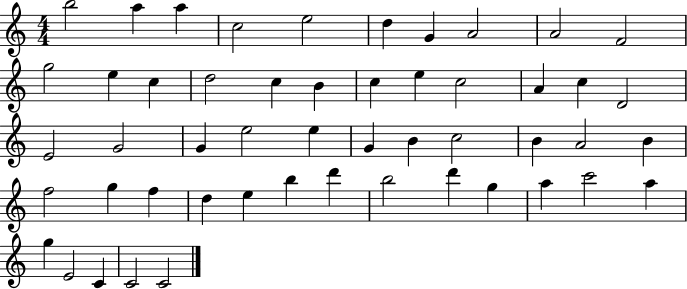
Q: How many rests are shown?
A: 0